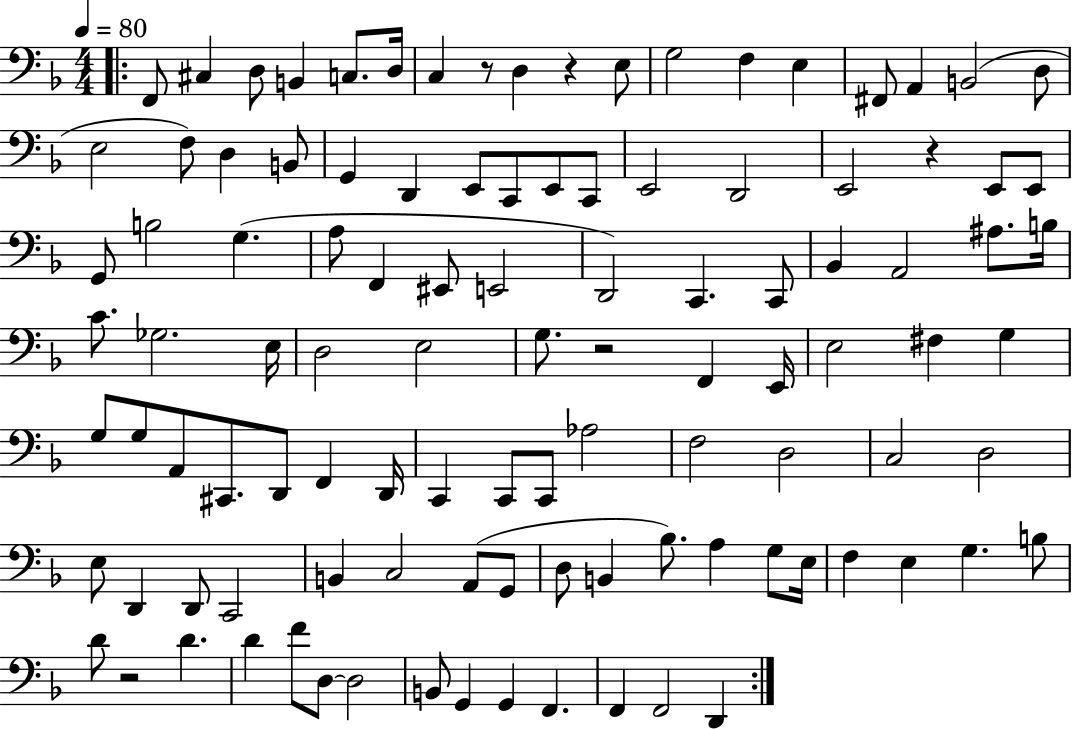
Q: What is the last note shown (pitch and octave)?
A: D2